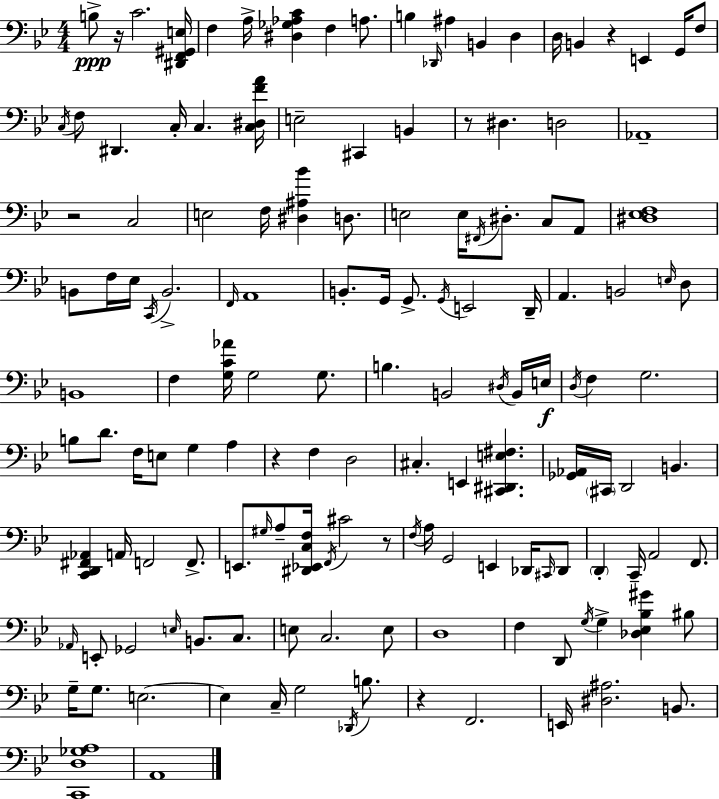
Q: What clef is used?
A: bass